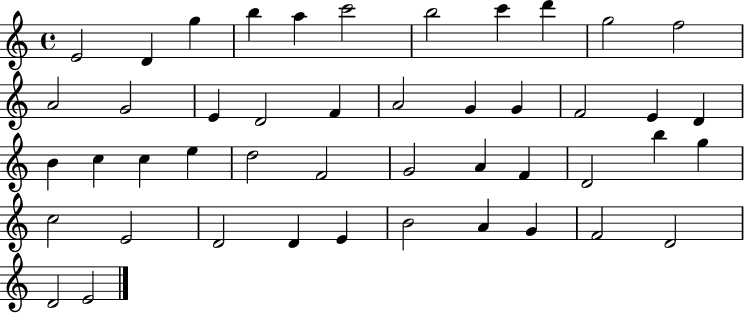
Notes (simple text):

E4/h D4/q G5/q B5/q A5/q C6/h B5/h C6/q D6/q G5/h F5/h A4/h G4/h E4/q D4/h F4/q A4/h G4/q G4/q F4/h E4/q D4/q B4/q C5/q C5/q E5/q D5/h F4/h G4/h A4/q F4/q D4/h B5/q G5/q C5/h E4/h D4/h D4/q E4/q B4/h A4/q G4/q F4/h D4/h D4/h E4/h